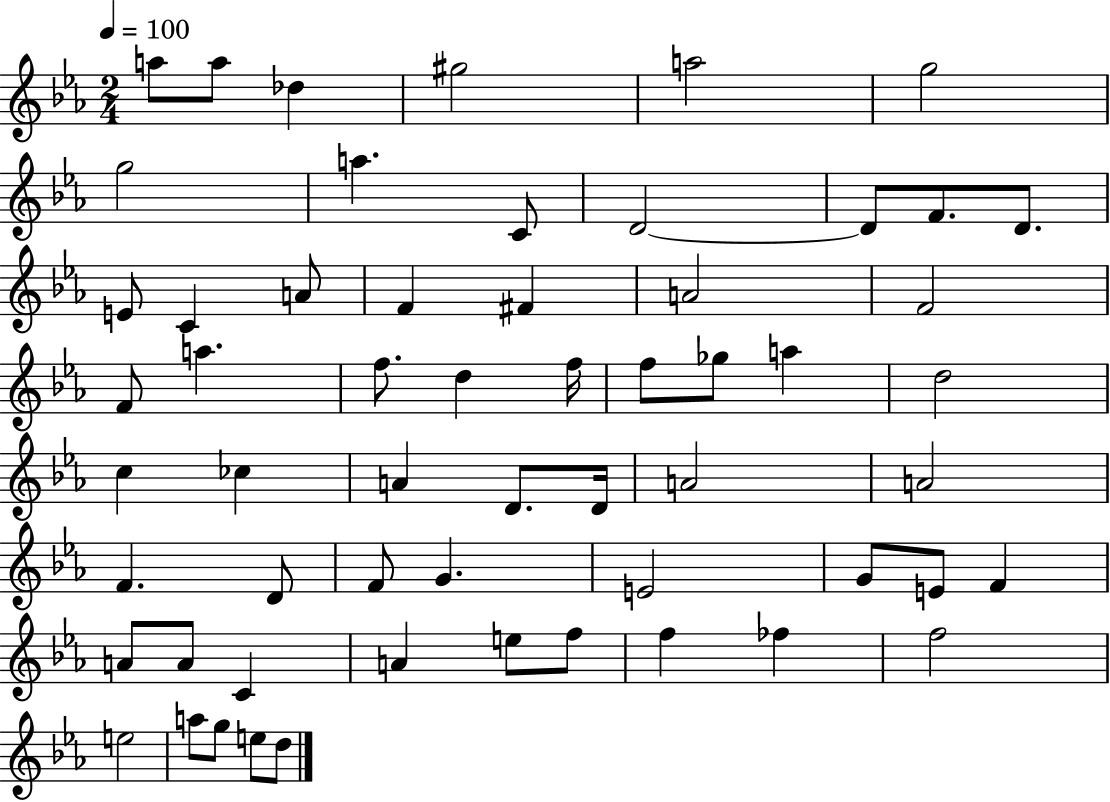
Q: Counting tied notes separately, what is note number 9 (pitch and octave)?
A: C4